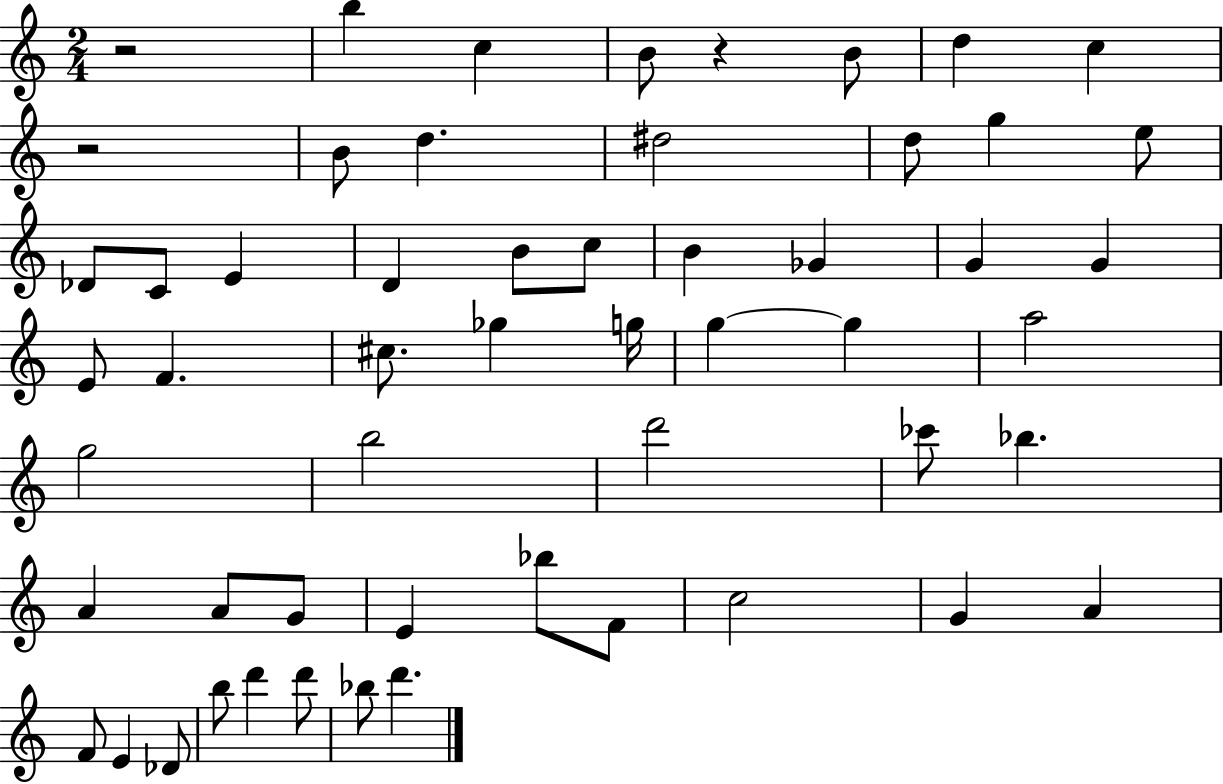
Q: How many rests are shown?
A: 3